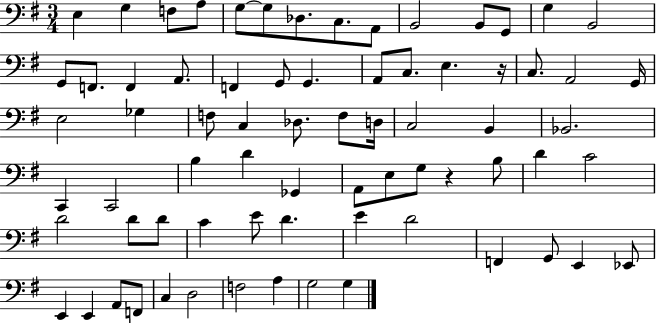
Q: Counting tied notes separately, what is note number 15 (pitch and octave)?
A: G2